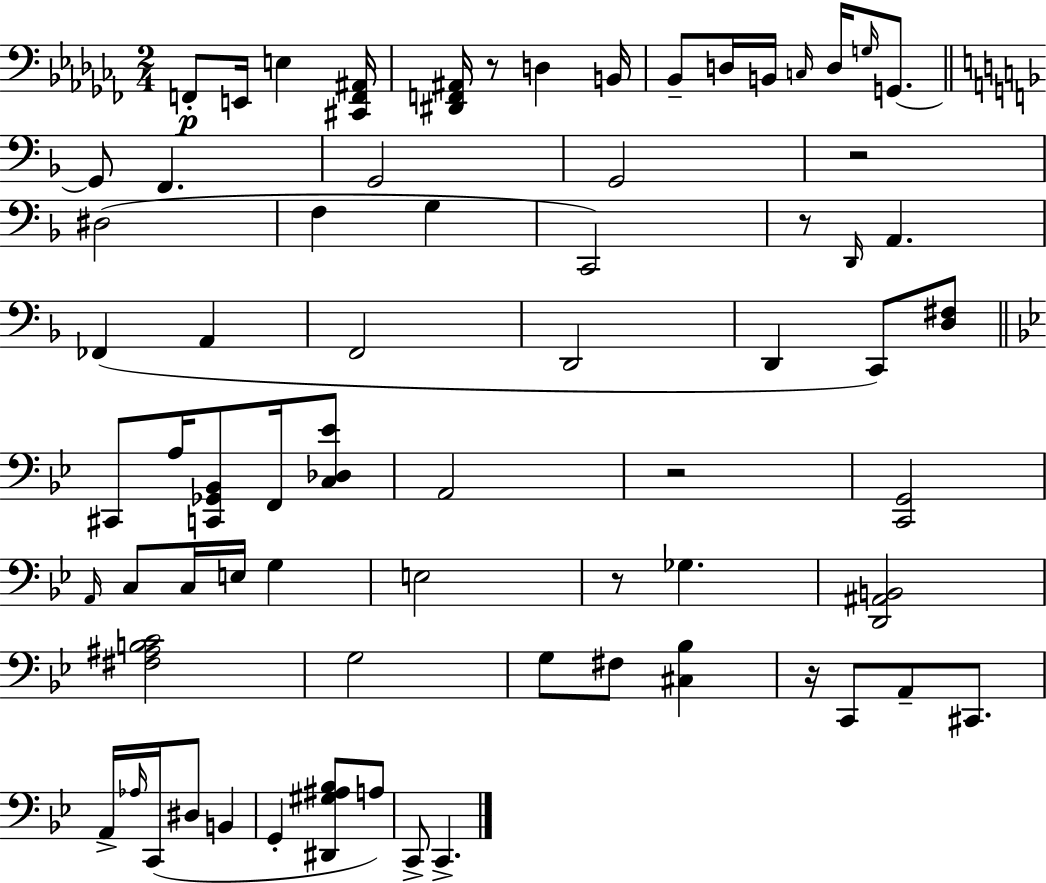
X:1
T:
M:2/4
L:1/8
K:Abm clef=bass
!p!.=F,, =E,,/2 =E,2 [^C,,=F,,^A,,]/2 | [^D,,=F,,^A,,]/2 z =D,2 =B,,/2 | !tenuto!B,, =D,/2 =B,,/2 {=C,/2} =D,/2 {=G,/2} =G,,3/2- ||
K:F clef=bass
G,, F,,3 | G,,4 | G,,4 | z4 |
(^D,4 | F,2 G,2 | C,,4) | z {D,,/2} A,,3 |
(_F,,2 A,,2 | F,,4 | D,,4 | D,,2 C,,) [D,^F,] ||
K:Bb clef=bass
^C,, A,/2 [=C,,_G,,B,,] F,,/2 [=C,_D,E] | A,,4 | z4 | [C,,G,,]4 |
{A,,/2} C, C,/2 =E,/2 G,2 | =E,4 | z _G,3 | [D,,^A,,=B,,]4 |
[^F,^A,=B,C]4 | G,4 | G, ^F, [^C,B,]2 | z/2 C,, !tenuto!A,, ^C,,3/2 |
!accent!A,,/2 {_A,/2} (C,,/2 ^D, =B,,2 | .G,,2 [^D,,^G,^A,B,] =A,) | !accent!C,, !accent!C,,3 |]